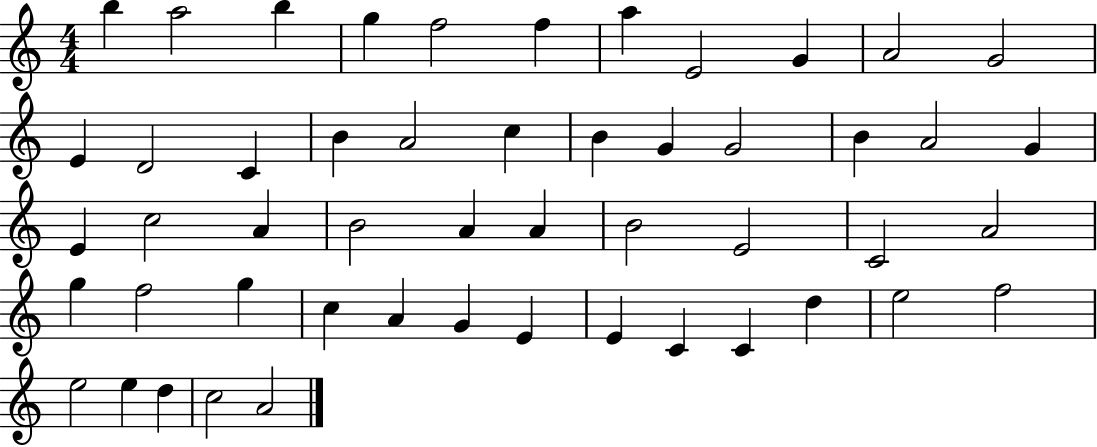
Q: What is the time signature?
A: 4/4